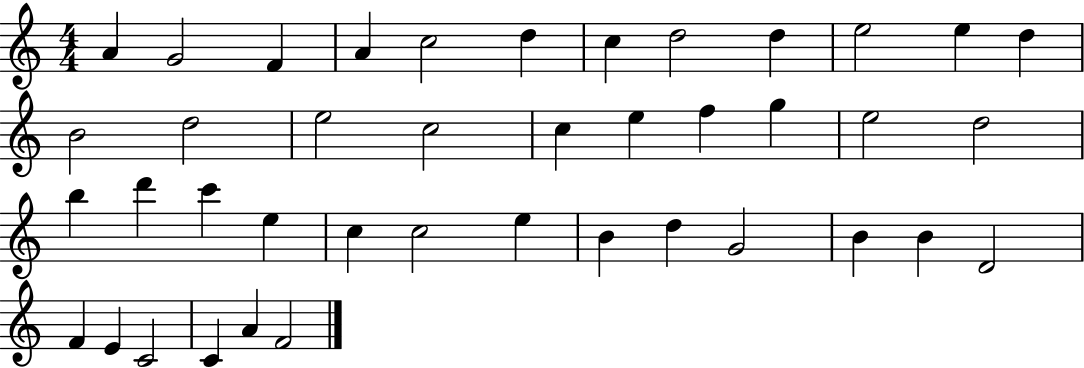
X:1
T:
M:4/4
L:1/8
K:C
A2 G4 F2 | A2 c4 d2 | c2 d4 d2 | e4 e2 d2 |
B4 d4 | e4 c4 | c2 e2 f2 g2 | e4 d4 |
b2 d'2 c'2 e2 | c2 c4 e2 | B2 d2 G4 | B2 B2 D4 |
F2 E2 C4 | C2 A2 F4 |]